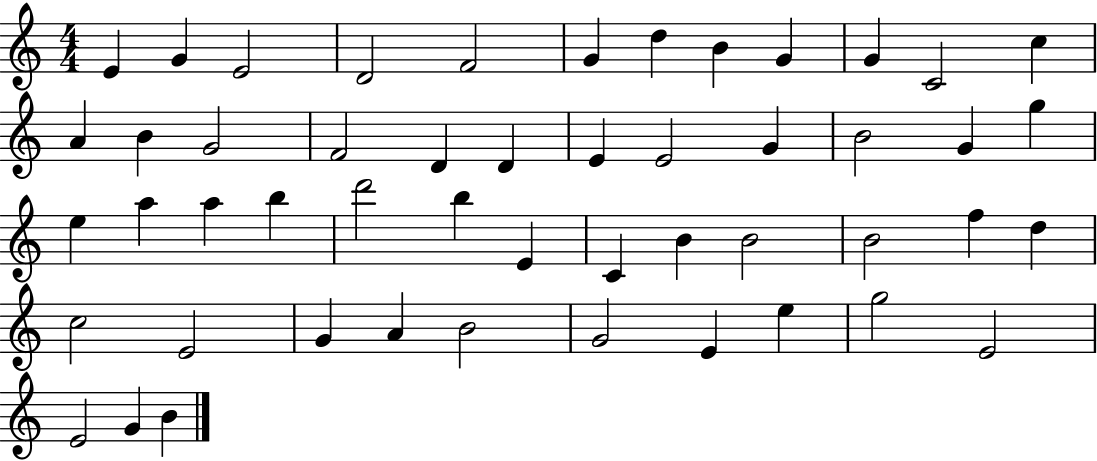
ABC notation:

X:1
T:
M:4/4
L:1/8
K:C
E2 G2 E4 | D4 F4 | G2 d2 B2 G2 | G2 C4 c2 |
A2 B2 G4 | F4 D2 D2 | E2 E4 G2 | B4 G2 g2 |
e2 a2 a2 b2 | d'4 b2 E2 | C2 B2 B4 | B4 f2 d2 |
c4 E4 | G2 A2 B4 | G4 E2 e2 | g4 E4 |
E4 G2 B2 |]